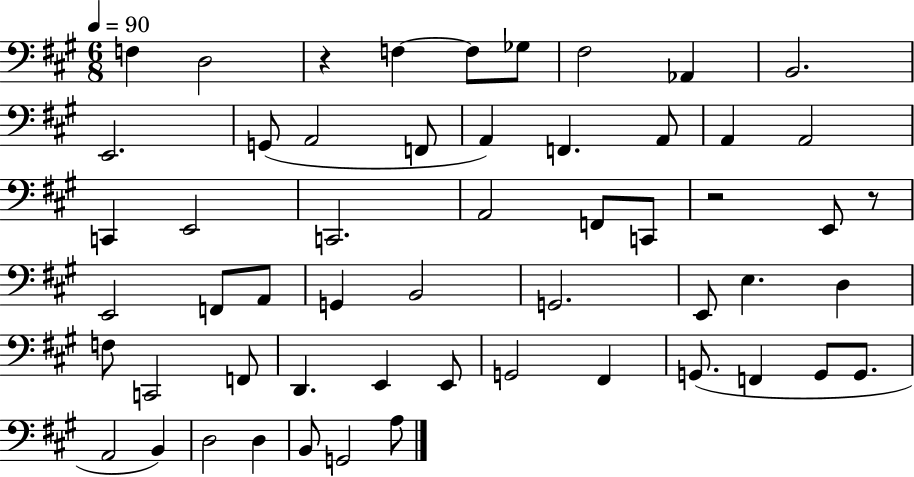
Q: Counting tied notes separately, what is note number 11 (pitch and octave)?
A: A2